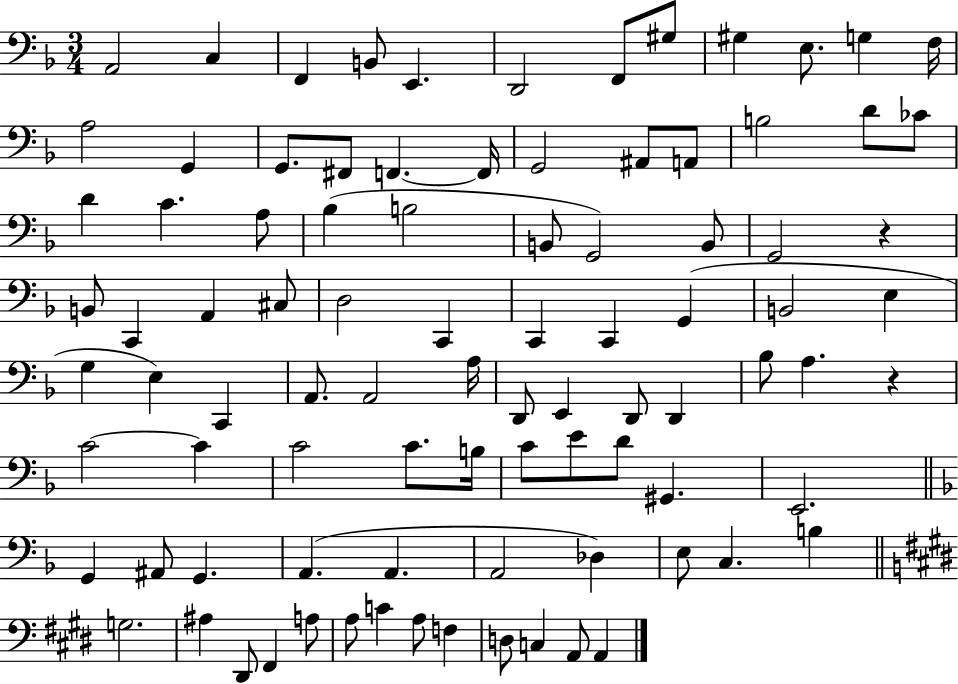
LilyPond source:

{
  \clef bass
  \numericTimeSignature
  \time 3/4
  \key f \major
  a,2 c4 | f,4 b,8 e,4. | d,2 f,8 gis8 | gis4 e8. g4 f16 | \break a2 g,4 | g,8. fis,8 f,4.~ f,16 | g,2 ais,8 a,8 | b2 d'8 ces'8 | \break d'4 c'4. a8 | bes4( b2 | b,8 g,2) b,8 | g,2 r4 | \break b,8 c,4 a,4 cis8 | d2 c,4 | c,4 c,4 g,4( | b,2 e4 | \break g4 e4) c,4 | a,8. a,2 a16 | d,8 e,4 d,8 d,4 | bes8 a4. r4 | \break c'2~ c'4 | c'2 c'8. b16 | c'8 e'8 d'8 gis,4. | e,2. | \break \bar "||" \break \key f \major g,4 ais,8 g,4. | a,4.( a,4. | a,2 des4) | e8 c4. b4 | \break \bar "||" \break \key e \major g2. | ais4 dis,8 fis,4 a8 | a8 c'4 a8 f4 | d8 c4 a,8 a,4 | \break \bar "|."
}